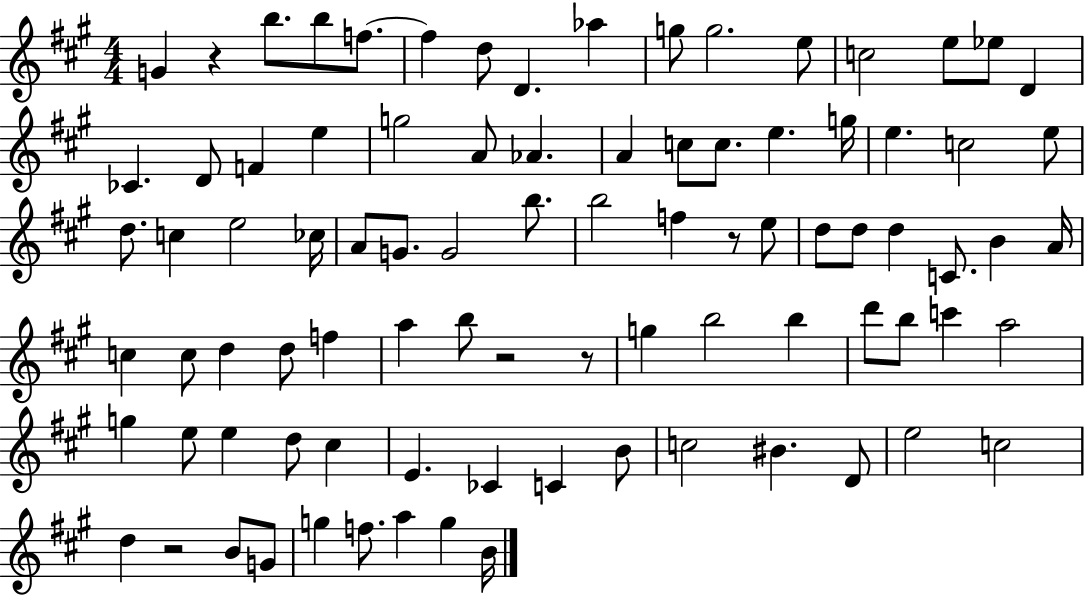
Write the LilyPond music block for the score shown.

{
  \clef treble
  \numericTimeSignature
  \time 4/4
  \key a \major
  g'4 r4 b''8. b''8 f''8.~ | f''4 d''8 d'4. aes''4 | g''8 g''2. e''8 | c''2 e''8 ees''8 d'4 | \break ces'4. d'8 f'4 e''4 | g''2 a'8 aes'4. | a'4 c''8 c''8. e''4. g''16 | e''4. c''2 e''8 | \break d''8. c''4 e''2 ces''16 | a'8 g'8. g'2 b''8. | b''2 f''4 r8 e''8 | d''8 d''8 d''4 c'8. b'4 a'16 | \break c''4 c''8 d''4 d''8 f''4 | a''4 b''8 r2 r8 | g''4 b''2 b''4 | d'''8 b''8 c'''4 a''2 | \break g''4 e''8 e''4 d''8 cis''4 | e'4. ces'4 c'4 b'8 | c''2 bis'4. d'8 | e''2 c''2 | \break d''4 r2 b'8 g'8 | g''4 f''8. a''4 g''4 b'16 | \bar "|."
}